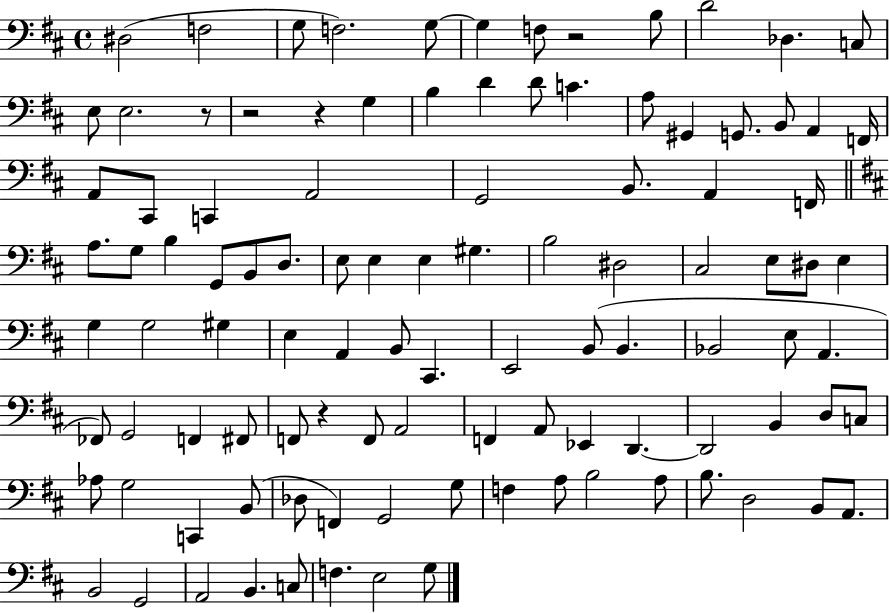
{
  \clef bass
  \time 4/4
  \defaultTimeSignature
  \key d \major
  dis2( f2 | g8 f2.) g8~ | g4 f8 r2 b8 | d'2 des4. c8 | \break e8 e2. r8 | r2 r4 g4 | b4 d'4 d'8 c'4. | a8 gis,4 g,8. b,8 a,4 f,16 | \break a,8 cis,8 c,4 a,2 | g,2 b,8. a,4 f,16 | \bar "||" \break \key d \major a8. g8 b4 g,8 b,8 d8. | e8 e4 e4 gis4. | b2 dis2 | cis2 e8 dis8 e4 | \break g4 g2 gis4 | e4 a,4 b,8 cis,4. | e,2 b,8( b,4. | bes,2 e8 a,4. | \break fes,8) g,2 f,4 fis,8 | f,8 r4 f,8 a,2 | f,4 a,8 ees,4 d,4.~ | d,2 b,4 d8 c8 | \break aes8 g2 c,4 b,8( | des8 f,4) g,2 g8 | f4 a8 b2 a8 | b8. d2 b,8 a,8. | \break b,2 g,2 | a,2 b,4. c8 | f4. e2 g8 | \bar "|."
}